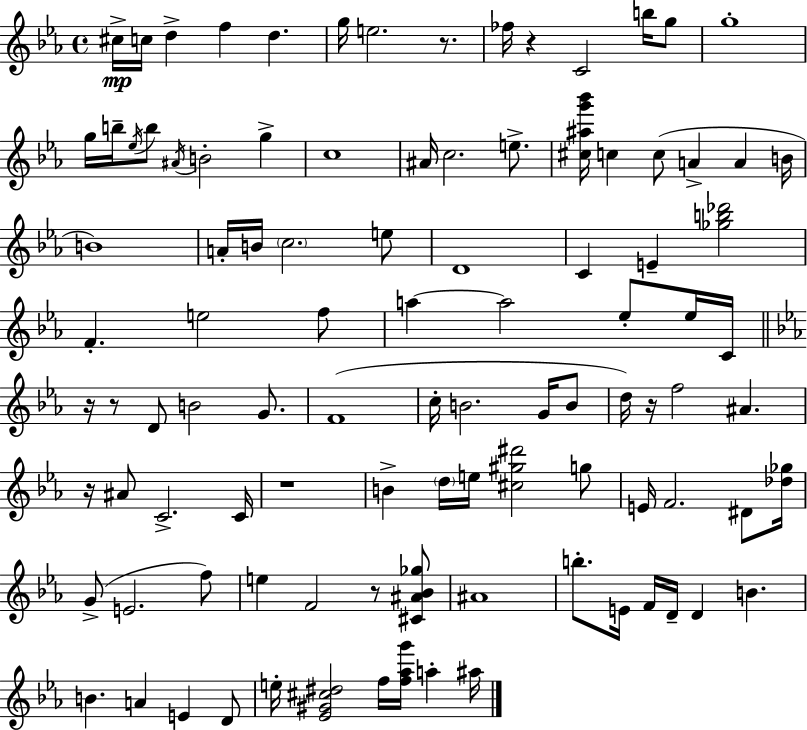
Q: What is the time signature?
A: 4/4